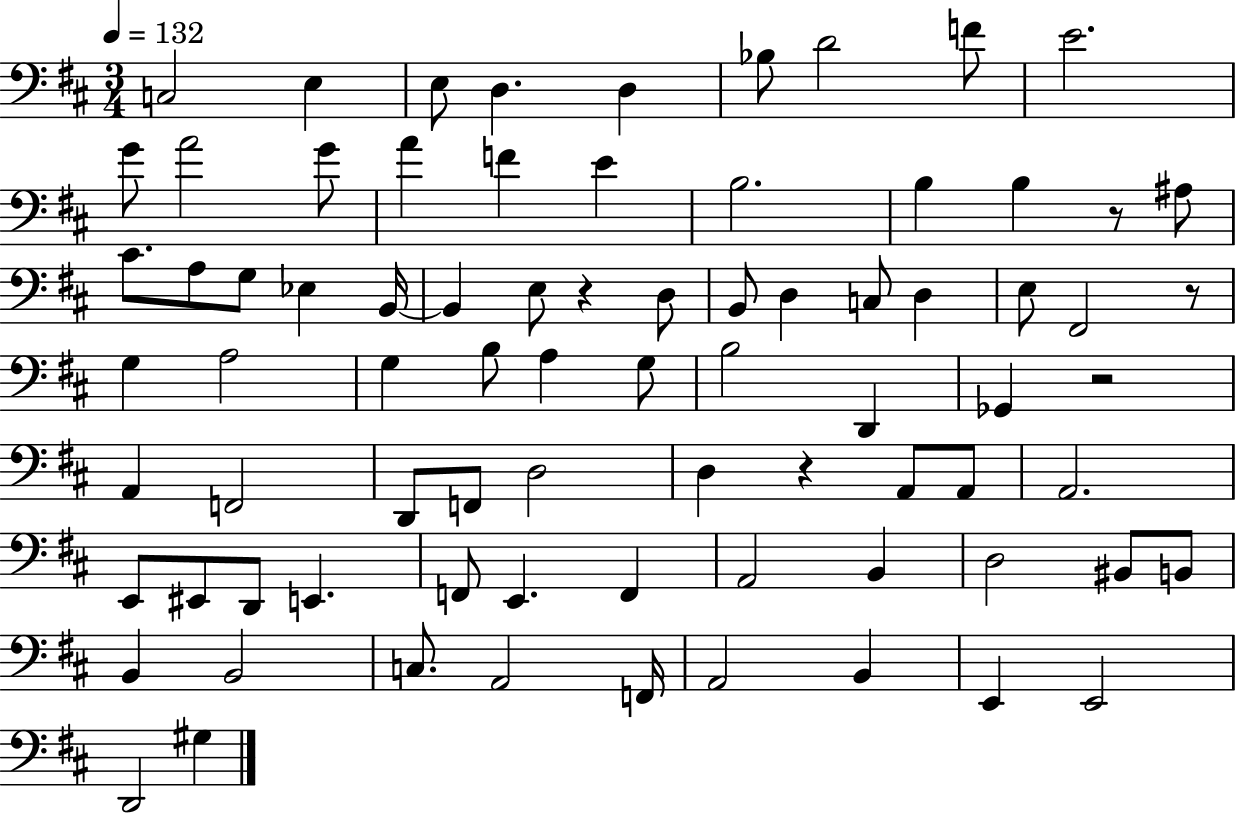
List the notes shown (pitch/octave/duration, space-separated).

C3/h E3/q E3/e D3/q. D3/q Bb3/e D4/h F4/e E4/h. G4/e A4/h G4/e A4/q F4/q E4/q B3/h. B3/q B3/q R/e A#3/e C#4/e. A3/e G3/e Eb3/q B2/s B2/q E3/e R/q D3/e B2/e D3/q C3/e D3/q E3/e F#2/h R/e G3/q A3/h G3/q B3/e A3/q G3/e B3/h D2/q Gb2/q R/h A2/q F2/h D2/e F2/e D3/h D3/q R/q A2/e A2/e A2/h. E2/e E#2/e D2/e E2/q. F2/e E2/q. F2/q A2/h B2/q D3/h B#2/e B2/e B2/q B2/h C3/e. A2/h F2/s A2/h B2/q E2/q E2/h D2/h G#3/q